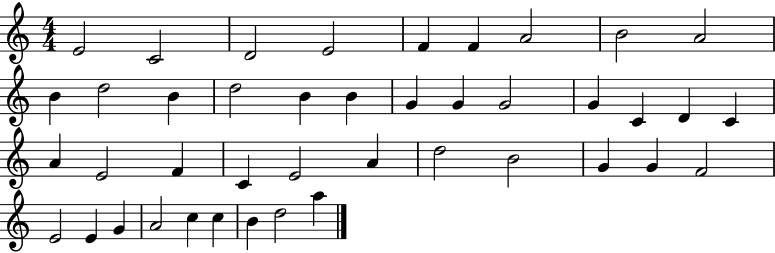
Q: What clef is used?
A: treble